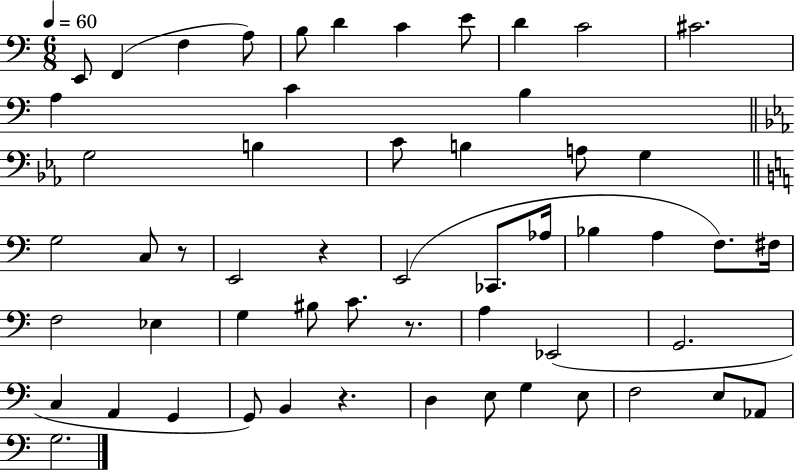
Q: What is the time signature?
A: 6/8